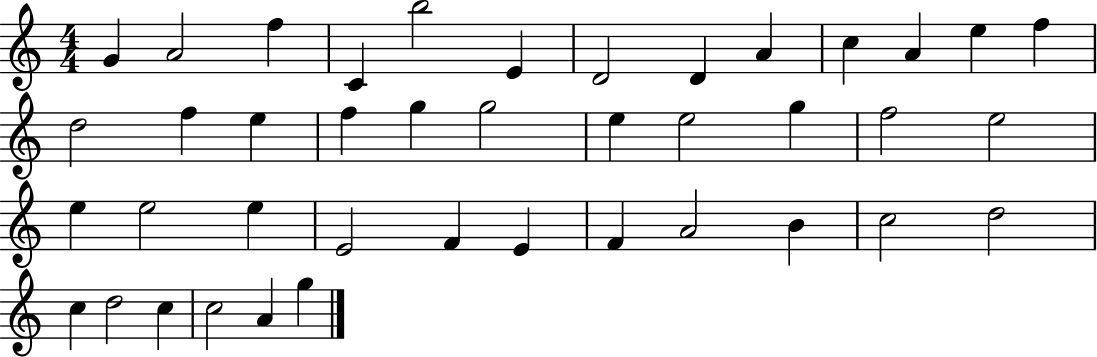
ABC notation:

X:1
T:
M:4/4
L:1/8
K:C
G2 A4 f2 | C2 b4 E2 | D4 D2 A2 | c2 A2 e2 f2 |
d4 f2 e2 | f2 g2 g4 | e2 e4 g2 | f4 e4 |
e2 e4 e2 | E4 F2 E2 | F2 A4 B2 | c4 d4 |
c2 d4 c2 | c4 A2 g2 |]